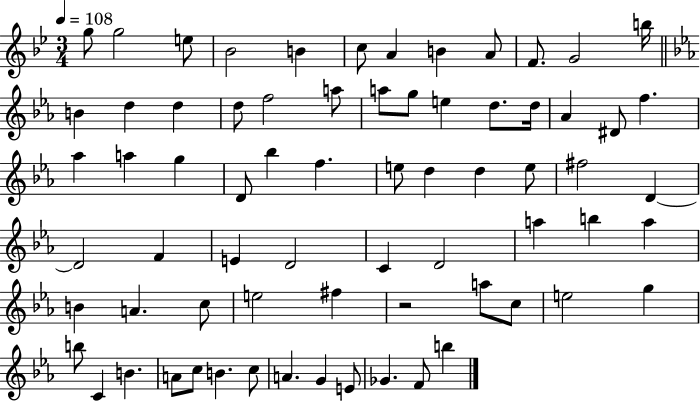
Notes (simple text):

G5/e G5/h E5/e Bb4/h B4/q C5/e A4/q B4/q A4/e F4/e. G4/h B5/s B4/q D5/q D5/q D5/e F5/h A5/e A5/e G5/e E5/q D5/e. D5/s Ab4/q D#4/e F5/q. Ab5/q A5/q G5/q D4/e Bb5/q F5/q. E5/e D5/q D5/q E5/e F#5/h D4/q D4/h F4/q E4/q D4/h C4/q D4/h A5/q B5/q A5/q B4/q A4/q. C5/e E5/h F#5/q R/h A5/e C5/e E5/h G5/q B5/e C4/q B4/q. A4/e C5/e B4/q. C5/e A4/q. G4/q E4/e Gb4/q. F4/e B5/q